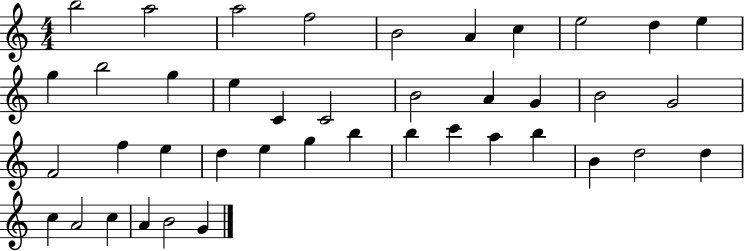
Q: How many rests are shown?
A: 0